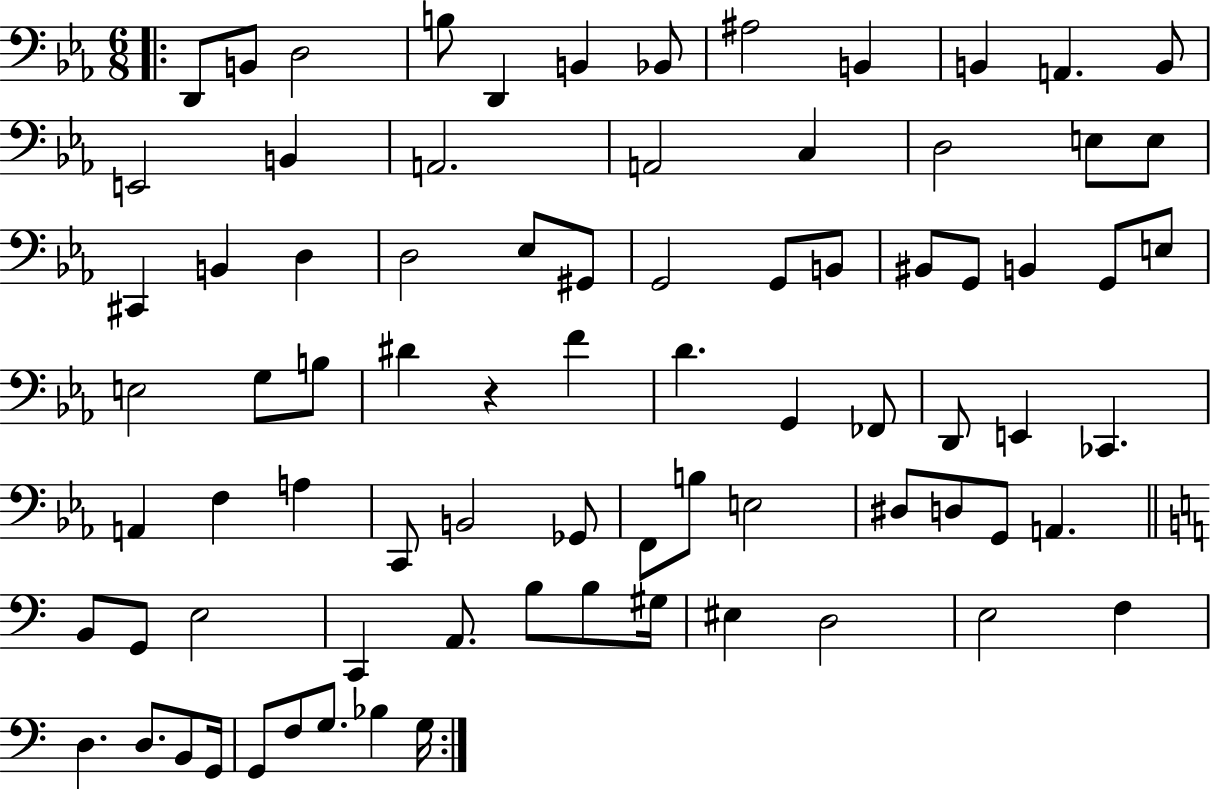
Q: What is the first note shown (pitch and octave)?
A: D2